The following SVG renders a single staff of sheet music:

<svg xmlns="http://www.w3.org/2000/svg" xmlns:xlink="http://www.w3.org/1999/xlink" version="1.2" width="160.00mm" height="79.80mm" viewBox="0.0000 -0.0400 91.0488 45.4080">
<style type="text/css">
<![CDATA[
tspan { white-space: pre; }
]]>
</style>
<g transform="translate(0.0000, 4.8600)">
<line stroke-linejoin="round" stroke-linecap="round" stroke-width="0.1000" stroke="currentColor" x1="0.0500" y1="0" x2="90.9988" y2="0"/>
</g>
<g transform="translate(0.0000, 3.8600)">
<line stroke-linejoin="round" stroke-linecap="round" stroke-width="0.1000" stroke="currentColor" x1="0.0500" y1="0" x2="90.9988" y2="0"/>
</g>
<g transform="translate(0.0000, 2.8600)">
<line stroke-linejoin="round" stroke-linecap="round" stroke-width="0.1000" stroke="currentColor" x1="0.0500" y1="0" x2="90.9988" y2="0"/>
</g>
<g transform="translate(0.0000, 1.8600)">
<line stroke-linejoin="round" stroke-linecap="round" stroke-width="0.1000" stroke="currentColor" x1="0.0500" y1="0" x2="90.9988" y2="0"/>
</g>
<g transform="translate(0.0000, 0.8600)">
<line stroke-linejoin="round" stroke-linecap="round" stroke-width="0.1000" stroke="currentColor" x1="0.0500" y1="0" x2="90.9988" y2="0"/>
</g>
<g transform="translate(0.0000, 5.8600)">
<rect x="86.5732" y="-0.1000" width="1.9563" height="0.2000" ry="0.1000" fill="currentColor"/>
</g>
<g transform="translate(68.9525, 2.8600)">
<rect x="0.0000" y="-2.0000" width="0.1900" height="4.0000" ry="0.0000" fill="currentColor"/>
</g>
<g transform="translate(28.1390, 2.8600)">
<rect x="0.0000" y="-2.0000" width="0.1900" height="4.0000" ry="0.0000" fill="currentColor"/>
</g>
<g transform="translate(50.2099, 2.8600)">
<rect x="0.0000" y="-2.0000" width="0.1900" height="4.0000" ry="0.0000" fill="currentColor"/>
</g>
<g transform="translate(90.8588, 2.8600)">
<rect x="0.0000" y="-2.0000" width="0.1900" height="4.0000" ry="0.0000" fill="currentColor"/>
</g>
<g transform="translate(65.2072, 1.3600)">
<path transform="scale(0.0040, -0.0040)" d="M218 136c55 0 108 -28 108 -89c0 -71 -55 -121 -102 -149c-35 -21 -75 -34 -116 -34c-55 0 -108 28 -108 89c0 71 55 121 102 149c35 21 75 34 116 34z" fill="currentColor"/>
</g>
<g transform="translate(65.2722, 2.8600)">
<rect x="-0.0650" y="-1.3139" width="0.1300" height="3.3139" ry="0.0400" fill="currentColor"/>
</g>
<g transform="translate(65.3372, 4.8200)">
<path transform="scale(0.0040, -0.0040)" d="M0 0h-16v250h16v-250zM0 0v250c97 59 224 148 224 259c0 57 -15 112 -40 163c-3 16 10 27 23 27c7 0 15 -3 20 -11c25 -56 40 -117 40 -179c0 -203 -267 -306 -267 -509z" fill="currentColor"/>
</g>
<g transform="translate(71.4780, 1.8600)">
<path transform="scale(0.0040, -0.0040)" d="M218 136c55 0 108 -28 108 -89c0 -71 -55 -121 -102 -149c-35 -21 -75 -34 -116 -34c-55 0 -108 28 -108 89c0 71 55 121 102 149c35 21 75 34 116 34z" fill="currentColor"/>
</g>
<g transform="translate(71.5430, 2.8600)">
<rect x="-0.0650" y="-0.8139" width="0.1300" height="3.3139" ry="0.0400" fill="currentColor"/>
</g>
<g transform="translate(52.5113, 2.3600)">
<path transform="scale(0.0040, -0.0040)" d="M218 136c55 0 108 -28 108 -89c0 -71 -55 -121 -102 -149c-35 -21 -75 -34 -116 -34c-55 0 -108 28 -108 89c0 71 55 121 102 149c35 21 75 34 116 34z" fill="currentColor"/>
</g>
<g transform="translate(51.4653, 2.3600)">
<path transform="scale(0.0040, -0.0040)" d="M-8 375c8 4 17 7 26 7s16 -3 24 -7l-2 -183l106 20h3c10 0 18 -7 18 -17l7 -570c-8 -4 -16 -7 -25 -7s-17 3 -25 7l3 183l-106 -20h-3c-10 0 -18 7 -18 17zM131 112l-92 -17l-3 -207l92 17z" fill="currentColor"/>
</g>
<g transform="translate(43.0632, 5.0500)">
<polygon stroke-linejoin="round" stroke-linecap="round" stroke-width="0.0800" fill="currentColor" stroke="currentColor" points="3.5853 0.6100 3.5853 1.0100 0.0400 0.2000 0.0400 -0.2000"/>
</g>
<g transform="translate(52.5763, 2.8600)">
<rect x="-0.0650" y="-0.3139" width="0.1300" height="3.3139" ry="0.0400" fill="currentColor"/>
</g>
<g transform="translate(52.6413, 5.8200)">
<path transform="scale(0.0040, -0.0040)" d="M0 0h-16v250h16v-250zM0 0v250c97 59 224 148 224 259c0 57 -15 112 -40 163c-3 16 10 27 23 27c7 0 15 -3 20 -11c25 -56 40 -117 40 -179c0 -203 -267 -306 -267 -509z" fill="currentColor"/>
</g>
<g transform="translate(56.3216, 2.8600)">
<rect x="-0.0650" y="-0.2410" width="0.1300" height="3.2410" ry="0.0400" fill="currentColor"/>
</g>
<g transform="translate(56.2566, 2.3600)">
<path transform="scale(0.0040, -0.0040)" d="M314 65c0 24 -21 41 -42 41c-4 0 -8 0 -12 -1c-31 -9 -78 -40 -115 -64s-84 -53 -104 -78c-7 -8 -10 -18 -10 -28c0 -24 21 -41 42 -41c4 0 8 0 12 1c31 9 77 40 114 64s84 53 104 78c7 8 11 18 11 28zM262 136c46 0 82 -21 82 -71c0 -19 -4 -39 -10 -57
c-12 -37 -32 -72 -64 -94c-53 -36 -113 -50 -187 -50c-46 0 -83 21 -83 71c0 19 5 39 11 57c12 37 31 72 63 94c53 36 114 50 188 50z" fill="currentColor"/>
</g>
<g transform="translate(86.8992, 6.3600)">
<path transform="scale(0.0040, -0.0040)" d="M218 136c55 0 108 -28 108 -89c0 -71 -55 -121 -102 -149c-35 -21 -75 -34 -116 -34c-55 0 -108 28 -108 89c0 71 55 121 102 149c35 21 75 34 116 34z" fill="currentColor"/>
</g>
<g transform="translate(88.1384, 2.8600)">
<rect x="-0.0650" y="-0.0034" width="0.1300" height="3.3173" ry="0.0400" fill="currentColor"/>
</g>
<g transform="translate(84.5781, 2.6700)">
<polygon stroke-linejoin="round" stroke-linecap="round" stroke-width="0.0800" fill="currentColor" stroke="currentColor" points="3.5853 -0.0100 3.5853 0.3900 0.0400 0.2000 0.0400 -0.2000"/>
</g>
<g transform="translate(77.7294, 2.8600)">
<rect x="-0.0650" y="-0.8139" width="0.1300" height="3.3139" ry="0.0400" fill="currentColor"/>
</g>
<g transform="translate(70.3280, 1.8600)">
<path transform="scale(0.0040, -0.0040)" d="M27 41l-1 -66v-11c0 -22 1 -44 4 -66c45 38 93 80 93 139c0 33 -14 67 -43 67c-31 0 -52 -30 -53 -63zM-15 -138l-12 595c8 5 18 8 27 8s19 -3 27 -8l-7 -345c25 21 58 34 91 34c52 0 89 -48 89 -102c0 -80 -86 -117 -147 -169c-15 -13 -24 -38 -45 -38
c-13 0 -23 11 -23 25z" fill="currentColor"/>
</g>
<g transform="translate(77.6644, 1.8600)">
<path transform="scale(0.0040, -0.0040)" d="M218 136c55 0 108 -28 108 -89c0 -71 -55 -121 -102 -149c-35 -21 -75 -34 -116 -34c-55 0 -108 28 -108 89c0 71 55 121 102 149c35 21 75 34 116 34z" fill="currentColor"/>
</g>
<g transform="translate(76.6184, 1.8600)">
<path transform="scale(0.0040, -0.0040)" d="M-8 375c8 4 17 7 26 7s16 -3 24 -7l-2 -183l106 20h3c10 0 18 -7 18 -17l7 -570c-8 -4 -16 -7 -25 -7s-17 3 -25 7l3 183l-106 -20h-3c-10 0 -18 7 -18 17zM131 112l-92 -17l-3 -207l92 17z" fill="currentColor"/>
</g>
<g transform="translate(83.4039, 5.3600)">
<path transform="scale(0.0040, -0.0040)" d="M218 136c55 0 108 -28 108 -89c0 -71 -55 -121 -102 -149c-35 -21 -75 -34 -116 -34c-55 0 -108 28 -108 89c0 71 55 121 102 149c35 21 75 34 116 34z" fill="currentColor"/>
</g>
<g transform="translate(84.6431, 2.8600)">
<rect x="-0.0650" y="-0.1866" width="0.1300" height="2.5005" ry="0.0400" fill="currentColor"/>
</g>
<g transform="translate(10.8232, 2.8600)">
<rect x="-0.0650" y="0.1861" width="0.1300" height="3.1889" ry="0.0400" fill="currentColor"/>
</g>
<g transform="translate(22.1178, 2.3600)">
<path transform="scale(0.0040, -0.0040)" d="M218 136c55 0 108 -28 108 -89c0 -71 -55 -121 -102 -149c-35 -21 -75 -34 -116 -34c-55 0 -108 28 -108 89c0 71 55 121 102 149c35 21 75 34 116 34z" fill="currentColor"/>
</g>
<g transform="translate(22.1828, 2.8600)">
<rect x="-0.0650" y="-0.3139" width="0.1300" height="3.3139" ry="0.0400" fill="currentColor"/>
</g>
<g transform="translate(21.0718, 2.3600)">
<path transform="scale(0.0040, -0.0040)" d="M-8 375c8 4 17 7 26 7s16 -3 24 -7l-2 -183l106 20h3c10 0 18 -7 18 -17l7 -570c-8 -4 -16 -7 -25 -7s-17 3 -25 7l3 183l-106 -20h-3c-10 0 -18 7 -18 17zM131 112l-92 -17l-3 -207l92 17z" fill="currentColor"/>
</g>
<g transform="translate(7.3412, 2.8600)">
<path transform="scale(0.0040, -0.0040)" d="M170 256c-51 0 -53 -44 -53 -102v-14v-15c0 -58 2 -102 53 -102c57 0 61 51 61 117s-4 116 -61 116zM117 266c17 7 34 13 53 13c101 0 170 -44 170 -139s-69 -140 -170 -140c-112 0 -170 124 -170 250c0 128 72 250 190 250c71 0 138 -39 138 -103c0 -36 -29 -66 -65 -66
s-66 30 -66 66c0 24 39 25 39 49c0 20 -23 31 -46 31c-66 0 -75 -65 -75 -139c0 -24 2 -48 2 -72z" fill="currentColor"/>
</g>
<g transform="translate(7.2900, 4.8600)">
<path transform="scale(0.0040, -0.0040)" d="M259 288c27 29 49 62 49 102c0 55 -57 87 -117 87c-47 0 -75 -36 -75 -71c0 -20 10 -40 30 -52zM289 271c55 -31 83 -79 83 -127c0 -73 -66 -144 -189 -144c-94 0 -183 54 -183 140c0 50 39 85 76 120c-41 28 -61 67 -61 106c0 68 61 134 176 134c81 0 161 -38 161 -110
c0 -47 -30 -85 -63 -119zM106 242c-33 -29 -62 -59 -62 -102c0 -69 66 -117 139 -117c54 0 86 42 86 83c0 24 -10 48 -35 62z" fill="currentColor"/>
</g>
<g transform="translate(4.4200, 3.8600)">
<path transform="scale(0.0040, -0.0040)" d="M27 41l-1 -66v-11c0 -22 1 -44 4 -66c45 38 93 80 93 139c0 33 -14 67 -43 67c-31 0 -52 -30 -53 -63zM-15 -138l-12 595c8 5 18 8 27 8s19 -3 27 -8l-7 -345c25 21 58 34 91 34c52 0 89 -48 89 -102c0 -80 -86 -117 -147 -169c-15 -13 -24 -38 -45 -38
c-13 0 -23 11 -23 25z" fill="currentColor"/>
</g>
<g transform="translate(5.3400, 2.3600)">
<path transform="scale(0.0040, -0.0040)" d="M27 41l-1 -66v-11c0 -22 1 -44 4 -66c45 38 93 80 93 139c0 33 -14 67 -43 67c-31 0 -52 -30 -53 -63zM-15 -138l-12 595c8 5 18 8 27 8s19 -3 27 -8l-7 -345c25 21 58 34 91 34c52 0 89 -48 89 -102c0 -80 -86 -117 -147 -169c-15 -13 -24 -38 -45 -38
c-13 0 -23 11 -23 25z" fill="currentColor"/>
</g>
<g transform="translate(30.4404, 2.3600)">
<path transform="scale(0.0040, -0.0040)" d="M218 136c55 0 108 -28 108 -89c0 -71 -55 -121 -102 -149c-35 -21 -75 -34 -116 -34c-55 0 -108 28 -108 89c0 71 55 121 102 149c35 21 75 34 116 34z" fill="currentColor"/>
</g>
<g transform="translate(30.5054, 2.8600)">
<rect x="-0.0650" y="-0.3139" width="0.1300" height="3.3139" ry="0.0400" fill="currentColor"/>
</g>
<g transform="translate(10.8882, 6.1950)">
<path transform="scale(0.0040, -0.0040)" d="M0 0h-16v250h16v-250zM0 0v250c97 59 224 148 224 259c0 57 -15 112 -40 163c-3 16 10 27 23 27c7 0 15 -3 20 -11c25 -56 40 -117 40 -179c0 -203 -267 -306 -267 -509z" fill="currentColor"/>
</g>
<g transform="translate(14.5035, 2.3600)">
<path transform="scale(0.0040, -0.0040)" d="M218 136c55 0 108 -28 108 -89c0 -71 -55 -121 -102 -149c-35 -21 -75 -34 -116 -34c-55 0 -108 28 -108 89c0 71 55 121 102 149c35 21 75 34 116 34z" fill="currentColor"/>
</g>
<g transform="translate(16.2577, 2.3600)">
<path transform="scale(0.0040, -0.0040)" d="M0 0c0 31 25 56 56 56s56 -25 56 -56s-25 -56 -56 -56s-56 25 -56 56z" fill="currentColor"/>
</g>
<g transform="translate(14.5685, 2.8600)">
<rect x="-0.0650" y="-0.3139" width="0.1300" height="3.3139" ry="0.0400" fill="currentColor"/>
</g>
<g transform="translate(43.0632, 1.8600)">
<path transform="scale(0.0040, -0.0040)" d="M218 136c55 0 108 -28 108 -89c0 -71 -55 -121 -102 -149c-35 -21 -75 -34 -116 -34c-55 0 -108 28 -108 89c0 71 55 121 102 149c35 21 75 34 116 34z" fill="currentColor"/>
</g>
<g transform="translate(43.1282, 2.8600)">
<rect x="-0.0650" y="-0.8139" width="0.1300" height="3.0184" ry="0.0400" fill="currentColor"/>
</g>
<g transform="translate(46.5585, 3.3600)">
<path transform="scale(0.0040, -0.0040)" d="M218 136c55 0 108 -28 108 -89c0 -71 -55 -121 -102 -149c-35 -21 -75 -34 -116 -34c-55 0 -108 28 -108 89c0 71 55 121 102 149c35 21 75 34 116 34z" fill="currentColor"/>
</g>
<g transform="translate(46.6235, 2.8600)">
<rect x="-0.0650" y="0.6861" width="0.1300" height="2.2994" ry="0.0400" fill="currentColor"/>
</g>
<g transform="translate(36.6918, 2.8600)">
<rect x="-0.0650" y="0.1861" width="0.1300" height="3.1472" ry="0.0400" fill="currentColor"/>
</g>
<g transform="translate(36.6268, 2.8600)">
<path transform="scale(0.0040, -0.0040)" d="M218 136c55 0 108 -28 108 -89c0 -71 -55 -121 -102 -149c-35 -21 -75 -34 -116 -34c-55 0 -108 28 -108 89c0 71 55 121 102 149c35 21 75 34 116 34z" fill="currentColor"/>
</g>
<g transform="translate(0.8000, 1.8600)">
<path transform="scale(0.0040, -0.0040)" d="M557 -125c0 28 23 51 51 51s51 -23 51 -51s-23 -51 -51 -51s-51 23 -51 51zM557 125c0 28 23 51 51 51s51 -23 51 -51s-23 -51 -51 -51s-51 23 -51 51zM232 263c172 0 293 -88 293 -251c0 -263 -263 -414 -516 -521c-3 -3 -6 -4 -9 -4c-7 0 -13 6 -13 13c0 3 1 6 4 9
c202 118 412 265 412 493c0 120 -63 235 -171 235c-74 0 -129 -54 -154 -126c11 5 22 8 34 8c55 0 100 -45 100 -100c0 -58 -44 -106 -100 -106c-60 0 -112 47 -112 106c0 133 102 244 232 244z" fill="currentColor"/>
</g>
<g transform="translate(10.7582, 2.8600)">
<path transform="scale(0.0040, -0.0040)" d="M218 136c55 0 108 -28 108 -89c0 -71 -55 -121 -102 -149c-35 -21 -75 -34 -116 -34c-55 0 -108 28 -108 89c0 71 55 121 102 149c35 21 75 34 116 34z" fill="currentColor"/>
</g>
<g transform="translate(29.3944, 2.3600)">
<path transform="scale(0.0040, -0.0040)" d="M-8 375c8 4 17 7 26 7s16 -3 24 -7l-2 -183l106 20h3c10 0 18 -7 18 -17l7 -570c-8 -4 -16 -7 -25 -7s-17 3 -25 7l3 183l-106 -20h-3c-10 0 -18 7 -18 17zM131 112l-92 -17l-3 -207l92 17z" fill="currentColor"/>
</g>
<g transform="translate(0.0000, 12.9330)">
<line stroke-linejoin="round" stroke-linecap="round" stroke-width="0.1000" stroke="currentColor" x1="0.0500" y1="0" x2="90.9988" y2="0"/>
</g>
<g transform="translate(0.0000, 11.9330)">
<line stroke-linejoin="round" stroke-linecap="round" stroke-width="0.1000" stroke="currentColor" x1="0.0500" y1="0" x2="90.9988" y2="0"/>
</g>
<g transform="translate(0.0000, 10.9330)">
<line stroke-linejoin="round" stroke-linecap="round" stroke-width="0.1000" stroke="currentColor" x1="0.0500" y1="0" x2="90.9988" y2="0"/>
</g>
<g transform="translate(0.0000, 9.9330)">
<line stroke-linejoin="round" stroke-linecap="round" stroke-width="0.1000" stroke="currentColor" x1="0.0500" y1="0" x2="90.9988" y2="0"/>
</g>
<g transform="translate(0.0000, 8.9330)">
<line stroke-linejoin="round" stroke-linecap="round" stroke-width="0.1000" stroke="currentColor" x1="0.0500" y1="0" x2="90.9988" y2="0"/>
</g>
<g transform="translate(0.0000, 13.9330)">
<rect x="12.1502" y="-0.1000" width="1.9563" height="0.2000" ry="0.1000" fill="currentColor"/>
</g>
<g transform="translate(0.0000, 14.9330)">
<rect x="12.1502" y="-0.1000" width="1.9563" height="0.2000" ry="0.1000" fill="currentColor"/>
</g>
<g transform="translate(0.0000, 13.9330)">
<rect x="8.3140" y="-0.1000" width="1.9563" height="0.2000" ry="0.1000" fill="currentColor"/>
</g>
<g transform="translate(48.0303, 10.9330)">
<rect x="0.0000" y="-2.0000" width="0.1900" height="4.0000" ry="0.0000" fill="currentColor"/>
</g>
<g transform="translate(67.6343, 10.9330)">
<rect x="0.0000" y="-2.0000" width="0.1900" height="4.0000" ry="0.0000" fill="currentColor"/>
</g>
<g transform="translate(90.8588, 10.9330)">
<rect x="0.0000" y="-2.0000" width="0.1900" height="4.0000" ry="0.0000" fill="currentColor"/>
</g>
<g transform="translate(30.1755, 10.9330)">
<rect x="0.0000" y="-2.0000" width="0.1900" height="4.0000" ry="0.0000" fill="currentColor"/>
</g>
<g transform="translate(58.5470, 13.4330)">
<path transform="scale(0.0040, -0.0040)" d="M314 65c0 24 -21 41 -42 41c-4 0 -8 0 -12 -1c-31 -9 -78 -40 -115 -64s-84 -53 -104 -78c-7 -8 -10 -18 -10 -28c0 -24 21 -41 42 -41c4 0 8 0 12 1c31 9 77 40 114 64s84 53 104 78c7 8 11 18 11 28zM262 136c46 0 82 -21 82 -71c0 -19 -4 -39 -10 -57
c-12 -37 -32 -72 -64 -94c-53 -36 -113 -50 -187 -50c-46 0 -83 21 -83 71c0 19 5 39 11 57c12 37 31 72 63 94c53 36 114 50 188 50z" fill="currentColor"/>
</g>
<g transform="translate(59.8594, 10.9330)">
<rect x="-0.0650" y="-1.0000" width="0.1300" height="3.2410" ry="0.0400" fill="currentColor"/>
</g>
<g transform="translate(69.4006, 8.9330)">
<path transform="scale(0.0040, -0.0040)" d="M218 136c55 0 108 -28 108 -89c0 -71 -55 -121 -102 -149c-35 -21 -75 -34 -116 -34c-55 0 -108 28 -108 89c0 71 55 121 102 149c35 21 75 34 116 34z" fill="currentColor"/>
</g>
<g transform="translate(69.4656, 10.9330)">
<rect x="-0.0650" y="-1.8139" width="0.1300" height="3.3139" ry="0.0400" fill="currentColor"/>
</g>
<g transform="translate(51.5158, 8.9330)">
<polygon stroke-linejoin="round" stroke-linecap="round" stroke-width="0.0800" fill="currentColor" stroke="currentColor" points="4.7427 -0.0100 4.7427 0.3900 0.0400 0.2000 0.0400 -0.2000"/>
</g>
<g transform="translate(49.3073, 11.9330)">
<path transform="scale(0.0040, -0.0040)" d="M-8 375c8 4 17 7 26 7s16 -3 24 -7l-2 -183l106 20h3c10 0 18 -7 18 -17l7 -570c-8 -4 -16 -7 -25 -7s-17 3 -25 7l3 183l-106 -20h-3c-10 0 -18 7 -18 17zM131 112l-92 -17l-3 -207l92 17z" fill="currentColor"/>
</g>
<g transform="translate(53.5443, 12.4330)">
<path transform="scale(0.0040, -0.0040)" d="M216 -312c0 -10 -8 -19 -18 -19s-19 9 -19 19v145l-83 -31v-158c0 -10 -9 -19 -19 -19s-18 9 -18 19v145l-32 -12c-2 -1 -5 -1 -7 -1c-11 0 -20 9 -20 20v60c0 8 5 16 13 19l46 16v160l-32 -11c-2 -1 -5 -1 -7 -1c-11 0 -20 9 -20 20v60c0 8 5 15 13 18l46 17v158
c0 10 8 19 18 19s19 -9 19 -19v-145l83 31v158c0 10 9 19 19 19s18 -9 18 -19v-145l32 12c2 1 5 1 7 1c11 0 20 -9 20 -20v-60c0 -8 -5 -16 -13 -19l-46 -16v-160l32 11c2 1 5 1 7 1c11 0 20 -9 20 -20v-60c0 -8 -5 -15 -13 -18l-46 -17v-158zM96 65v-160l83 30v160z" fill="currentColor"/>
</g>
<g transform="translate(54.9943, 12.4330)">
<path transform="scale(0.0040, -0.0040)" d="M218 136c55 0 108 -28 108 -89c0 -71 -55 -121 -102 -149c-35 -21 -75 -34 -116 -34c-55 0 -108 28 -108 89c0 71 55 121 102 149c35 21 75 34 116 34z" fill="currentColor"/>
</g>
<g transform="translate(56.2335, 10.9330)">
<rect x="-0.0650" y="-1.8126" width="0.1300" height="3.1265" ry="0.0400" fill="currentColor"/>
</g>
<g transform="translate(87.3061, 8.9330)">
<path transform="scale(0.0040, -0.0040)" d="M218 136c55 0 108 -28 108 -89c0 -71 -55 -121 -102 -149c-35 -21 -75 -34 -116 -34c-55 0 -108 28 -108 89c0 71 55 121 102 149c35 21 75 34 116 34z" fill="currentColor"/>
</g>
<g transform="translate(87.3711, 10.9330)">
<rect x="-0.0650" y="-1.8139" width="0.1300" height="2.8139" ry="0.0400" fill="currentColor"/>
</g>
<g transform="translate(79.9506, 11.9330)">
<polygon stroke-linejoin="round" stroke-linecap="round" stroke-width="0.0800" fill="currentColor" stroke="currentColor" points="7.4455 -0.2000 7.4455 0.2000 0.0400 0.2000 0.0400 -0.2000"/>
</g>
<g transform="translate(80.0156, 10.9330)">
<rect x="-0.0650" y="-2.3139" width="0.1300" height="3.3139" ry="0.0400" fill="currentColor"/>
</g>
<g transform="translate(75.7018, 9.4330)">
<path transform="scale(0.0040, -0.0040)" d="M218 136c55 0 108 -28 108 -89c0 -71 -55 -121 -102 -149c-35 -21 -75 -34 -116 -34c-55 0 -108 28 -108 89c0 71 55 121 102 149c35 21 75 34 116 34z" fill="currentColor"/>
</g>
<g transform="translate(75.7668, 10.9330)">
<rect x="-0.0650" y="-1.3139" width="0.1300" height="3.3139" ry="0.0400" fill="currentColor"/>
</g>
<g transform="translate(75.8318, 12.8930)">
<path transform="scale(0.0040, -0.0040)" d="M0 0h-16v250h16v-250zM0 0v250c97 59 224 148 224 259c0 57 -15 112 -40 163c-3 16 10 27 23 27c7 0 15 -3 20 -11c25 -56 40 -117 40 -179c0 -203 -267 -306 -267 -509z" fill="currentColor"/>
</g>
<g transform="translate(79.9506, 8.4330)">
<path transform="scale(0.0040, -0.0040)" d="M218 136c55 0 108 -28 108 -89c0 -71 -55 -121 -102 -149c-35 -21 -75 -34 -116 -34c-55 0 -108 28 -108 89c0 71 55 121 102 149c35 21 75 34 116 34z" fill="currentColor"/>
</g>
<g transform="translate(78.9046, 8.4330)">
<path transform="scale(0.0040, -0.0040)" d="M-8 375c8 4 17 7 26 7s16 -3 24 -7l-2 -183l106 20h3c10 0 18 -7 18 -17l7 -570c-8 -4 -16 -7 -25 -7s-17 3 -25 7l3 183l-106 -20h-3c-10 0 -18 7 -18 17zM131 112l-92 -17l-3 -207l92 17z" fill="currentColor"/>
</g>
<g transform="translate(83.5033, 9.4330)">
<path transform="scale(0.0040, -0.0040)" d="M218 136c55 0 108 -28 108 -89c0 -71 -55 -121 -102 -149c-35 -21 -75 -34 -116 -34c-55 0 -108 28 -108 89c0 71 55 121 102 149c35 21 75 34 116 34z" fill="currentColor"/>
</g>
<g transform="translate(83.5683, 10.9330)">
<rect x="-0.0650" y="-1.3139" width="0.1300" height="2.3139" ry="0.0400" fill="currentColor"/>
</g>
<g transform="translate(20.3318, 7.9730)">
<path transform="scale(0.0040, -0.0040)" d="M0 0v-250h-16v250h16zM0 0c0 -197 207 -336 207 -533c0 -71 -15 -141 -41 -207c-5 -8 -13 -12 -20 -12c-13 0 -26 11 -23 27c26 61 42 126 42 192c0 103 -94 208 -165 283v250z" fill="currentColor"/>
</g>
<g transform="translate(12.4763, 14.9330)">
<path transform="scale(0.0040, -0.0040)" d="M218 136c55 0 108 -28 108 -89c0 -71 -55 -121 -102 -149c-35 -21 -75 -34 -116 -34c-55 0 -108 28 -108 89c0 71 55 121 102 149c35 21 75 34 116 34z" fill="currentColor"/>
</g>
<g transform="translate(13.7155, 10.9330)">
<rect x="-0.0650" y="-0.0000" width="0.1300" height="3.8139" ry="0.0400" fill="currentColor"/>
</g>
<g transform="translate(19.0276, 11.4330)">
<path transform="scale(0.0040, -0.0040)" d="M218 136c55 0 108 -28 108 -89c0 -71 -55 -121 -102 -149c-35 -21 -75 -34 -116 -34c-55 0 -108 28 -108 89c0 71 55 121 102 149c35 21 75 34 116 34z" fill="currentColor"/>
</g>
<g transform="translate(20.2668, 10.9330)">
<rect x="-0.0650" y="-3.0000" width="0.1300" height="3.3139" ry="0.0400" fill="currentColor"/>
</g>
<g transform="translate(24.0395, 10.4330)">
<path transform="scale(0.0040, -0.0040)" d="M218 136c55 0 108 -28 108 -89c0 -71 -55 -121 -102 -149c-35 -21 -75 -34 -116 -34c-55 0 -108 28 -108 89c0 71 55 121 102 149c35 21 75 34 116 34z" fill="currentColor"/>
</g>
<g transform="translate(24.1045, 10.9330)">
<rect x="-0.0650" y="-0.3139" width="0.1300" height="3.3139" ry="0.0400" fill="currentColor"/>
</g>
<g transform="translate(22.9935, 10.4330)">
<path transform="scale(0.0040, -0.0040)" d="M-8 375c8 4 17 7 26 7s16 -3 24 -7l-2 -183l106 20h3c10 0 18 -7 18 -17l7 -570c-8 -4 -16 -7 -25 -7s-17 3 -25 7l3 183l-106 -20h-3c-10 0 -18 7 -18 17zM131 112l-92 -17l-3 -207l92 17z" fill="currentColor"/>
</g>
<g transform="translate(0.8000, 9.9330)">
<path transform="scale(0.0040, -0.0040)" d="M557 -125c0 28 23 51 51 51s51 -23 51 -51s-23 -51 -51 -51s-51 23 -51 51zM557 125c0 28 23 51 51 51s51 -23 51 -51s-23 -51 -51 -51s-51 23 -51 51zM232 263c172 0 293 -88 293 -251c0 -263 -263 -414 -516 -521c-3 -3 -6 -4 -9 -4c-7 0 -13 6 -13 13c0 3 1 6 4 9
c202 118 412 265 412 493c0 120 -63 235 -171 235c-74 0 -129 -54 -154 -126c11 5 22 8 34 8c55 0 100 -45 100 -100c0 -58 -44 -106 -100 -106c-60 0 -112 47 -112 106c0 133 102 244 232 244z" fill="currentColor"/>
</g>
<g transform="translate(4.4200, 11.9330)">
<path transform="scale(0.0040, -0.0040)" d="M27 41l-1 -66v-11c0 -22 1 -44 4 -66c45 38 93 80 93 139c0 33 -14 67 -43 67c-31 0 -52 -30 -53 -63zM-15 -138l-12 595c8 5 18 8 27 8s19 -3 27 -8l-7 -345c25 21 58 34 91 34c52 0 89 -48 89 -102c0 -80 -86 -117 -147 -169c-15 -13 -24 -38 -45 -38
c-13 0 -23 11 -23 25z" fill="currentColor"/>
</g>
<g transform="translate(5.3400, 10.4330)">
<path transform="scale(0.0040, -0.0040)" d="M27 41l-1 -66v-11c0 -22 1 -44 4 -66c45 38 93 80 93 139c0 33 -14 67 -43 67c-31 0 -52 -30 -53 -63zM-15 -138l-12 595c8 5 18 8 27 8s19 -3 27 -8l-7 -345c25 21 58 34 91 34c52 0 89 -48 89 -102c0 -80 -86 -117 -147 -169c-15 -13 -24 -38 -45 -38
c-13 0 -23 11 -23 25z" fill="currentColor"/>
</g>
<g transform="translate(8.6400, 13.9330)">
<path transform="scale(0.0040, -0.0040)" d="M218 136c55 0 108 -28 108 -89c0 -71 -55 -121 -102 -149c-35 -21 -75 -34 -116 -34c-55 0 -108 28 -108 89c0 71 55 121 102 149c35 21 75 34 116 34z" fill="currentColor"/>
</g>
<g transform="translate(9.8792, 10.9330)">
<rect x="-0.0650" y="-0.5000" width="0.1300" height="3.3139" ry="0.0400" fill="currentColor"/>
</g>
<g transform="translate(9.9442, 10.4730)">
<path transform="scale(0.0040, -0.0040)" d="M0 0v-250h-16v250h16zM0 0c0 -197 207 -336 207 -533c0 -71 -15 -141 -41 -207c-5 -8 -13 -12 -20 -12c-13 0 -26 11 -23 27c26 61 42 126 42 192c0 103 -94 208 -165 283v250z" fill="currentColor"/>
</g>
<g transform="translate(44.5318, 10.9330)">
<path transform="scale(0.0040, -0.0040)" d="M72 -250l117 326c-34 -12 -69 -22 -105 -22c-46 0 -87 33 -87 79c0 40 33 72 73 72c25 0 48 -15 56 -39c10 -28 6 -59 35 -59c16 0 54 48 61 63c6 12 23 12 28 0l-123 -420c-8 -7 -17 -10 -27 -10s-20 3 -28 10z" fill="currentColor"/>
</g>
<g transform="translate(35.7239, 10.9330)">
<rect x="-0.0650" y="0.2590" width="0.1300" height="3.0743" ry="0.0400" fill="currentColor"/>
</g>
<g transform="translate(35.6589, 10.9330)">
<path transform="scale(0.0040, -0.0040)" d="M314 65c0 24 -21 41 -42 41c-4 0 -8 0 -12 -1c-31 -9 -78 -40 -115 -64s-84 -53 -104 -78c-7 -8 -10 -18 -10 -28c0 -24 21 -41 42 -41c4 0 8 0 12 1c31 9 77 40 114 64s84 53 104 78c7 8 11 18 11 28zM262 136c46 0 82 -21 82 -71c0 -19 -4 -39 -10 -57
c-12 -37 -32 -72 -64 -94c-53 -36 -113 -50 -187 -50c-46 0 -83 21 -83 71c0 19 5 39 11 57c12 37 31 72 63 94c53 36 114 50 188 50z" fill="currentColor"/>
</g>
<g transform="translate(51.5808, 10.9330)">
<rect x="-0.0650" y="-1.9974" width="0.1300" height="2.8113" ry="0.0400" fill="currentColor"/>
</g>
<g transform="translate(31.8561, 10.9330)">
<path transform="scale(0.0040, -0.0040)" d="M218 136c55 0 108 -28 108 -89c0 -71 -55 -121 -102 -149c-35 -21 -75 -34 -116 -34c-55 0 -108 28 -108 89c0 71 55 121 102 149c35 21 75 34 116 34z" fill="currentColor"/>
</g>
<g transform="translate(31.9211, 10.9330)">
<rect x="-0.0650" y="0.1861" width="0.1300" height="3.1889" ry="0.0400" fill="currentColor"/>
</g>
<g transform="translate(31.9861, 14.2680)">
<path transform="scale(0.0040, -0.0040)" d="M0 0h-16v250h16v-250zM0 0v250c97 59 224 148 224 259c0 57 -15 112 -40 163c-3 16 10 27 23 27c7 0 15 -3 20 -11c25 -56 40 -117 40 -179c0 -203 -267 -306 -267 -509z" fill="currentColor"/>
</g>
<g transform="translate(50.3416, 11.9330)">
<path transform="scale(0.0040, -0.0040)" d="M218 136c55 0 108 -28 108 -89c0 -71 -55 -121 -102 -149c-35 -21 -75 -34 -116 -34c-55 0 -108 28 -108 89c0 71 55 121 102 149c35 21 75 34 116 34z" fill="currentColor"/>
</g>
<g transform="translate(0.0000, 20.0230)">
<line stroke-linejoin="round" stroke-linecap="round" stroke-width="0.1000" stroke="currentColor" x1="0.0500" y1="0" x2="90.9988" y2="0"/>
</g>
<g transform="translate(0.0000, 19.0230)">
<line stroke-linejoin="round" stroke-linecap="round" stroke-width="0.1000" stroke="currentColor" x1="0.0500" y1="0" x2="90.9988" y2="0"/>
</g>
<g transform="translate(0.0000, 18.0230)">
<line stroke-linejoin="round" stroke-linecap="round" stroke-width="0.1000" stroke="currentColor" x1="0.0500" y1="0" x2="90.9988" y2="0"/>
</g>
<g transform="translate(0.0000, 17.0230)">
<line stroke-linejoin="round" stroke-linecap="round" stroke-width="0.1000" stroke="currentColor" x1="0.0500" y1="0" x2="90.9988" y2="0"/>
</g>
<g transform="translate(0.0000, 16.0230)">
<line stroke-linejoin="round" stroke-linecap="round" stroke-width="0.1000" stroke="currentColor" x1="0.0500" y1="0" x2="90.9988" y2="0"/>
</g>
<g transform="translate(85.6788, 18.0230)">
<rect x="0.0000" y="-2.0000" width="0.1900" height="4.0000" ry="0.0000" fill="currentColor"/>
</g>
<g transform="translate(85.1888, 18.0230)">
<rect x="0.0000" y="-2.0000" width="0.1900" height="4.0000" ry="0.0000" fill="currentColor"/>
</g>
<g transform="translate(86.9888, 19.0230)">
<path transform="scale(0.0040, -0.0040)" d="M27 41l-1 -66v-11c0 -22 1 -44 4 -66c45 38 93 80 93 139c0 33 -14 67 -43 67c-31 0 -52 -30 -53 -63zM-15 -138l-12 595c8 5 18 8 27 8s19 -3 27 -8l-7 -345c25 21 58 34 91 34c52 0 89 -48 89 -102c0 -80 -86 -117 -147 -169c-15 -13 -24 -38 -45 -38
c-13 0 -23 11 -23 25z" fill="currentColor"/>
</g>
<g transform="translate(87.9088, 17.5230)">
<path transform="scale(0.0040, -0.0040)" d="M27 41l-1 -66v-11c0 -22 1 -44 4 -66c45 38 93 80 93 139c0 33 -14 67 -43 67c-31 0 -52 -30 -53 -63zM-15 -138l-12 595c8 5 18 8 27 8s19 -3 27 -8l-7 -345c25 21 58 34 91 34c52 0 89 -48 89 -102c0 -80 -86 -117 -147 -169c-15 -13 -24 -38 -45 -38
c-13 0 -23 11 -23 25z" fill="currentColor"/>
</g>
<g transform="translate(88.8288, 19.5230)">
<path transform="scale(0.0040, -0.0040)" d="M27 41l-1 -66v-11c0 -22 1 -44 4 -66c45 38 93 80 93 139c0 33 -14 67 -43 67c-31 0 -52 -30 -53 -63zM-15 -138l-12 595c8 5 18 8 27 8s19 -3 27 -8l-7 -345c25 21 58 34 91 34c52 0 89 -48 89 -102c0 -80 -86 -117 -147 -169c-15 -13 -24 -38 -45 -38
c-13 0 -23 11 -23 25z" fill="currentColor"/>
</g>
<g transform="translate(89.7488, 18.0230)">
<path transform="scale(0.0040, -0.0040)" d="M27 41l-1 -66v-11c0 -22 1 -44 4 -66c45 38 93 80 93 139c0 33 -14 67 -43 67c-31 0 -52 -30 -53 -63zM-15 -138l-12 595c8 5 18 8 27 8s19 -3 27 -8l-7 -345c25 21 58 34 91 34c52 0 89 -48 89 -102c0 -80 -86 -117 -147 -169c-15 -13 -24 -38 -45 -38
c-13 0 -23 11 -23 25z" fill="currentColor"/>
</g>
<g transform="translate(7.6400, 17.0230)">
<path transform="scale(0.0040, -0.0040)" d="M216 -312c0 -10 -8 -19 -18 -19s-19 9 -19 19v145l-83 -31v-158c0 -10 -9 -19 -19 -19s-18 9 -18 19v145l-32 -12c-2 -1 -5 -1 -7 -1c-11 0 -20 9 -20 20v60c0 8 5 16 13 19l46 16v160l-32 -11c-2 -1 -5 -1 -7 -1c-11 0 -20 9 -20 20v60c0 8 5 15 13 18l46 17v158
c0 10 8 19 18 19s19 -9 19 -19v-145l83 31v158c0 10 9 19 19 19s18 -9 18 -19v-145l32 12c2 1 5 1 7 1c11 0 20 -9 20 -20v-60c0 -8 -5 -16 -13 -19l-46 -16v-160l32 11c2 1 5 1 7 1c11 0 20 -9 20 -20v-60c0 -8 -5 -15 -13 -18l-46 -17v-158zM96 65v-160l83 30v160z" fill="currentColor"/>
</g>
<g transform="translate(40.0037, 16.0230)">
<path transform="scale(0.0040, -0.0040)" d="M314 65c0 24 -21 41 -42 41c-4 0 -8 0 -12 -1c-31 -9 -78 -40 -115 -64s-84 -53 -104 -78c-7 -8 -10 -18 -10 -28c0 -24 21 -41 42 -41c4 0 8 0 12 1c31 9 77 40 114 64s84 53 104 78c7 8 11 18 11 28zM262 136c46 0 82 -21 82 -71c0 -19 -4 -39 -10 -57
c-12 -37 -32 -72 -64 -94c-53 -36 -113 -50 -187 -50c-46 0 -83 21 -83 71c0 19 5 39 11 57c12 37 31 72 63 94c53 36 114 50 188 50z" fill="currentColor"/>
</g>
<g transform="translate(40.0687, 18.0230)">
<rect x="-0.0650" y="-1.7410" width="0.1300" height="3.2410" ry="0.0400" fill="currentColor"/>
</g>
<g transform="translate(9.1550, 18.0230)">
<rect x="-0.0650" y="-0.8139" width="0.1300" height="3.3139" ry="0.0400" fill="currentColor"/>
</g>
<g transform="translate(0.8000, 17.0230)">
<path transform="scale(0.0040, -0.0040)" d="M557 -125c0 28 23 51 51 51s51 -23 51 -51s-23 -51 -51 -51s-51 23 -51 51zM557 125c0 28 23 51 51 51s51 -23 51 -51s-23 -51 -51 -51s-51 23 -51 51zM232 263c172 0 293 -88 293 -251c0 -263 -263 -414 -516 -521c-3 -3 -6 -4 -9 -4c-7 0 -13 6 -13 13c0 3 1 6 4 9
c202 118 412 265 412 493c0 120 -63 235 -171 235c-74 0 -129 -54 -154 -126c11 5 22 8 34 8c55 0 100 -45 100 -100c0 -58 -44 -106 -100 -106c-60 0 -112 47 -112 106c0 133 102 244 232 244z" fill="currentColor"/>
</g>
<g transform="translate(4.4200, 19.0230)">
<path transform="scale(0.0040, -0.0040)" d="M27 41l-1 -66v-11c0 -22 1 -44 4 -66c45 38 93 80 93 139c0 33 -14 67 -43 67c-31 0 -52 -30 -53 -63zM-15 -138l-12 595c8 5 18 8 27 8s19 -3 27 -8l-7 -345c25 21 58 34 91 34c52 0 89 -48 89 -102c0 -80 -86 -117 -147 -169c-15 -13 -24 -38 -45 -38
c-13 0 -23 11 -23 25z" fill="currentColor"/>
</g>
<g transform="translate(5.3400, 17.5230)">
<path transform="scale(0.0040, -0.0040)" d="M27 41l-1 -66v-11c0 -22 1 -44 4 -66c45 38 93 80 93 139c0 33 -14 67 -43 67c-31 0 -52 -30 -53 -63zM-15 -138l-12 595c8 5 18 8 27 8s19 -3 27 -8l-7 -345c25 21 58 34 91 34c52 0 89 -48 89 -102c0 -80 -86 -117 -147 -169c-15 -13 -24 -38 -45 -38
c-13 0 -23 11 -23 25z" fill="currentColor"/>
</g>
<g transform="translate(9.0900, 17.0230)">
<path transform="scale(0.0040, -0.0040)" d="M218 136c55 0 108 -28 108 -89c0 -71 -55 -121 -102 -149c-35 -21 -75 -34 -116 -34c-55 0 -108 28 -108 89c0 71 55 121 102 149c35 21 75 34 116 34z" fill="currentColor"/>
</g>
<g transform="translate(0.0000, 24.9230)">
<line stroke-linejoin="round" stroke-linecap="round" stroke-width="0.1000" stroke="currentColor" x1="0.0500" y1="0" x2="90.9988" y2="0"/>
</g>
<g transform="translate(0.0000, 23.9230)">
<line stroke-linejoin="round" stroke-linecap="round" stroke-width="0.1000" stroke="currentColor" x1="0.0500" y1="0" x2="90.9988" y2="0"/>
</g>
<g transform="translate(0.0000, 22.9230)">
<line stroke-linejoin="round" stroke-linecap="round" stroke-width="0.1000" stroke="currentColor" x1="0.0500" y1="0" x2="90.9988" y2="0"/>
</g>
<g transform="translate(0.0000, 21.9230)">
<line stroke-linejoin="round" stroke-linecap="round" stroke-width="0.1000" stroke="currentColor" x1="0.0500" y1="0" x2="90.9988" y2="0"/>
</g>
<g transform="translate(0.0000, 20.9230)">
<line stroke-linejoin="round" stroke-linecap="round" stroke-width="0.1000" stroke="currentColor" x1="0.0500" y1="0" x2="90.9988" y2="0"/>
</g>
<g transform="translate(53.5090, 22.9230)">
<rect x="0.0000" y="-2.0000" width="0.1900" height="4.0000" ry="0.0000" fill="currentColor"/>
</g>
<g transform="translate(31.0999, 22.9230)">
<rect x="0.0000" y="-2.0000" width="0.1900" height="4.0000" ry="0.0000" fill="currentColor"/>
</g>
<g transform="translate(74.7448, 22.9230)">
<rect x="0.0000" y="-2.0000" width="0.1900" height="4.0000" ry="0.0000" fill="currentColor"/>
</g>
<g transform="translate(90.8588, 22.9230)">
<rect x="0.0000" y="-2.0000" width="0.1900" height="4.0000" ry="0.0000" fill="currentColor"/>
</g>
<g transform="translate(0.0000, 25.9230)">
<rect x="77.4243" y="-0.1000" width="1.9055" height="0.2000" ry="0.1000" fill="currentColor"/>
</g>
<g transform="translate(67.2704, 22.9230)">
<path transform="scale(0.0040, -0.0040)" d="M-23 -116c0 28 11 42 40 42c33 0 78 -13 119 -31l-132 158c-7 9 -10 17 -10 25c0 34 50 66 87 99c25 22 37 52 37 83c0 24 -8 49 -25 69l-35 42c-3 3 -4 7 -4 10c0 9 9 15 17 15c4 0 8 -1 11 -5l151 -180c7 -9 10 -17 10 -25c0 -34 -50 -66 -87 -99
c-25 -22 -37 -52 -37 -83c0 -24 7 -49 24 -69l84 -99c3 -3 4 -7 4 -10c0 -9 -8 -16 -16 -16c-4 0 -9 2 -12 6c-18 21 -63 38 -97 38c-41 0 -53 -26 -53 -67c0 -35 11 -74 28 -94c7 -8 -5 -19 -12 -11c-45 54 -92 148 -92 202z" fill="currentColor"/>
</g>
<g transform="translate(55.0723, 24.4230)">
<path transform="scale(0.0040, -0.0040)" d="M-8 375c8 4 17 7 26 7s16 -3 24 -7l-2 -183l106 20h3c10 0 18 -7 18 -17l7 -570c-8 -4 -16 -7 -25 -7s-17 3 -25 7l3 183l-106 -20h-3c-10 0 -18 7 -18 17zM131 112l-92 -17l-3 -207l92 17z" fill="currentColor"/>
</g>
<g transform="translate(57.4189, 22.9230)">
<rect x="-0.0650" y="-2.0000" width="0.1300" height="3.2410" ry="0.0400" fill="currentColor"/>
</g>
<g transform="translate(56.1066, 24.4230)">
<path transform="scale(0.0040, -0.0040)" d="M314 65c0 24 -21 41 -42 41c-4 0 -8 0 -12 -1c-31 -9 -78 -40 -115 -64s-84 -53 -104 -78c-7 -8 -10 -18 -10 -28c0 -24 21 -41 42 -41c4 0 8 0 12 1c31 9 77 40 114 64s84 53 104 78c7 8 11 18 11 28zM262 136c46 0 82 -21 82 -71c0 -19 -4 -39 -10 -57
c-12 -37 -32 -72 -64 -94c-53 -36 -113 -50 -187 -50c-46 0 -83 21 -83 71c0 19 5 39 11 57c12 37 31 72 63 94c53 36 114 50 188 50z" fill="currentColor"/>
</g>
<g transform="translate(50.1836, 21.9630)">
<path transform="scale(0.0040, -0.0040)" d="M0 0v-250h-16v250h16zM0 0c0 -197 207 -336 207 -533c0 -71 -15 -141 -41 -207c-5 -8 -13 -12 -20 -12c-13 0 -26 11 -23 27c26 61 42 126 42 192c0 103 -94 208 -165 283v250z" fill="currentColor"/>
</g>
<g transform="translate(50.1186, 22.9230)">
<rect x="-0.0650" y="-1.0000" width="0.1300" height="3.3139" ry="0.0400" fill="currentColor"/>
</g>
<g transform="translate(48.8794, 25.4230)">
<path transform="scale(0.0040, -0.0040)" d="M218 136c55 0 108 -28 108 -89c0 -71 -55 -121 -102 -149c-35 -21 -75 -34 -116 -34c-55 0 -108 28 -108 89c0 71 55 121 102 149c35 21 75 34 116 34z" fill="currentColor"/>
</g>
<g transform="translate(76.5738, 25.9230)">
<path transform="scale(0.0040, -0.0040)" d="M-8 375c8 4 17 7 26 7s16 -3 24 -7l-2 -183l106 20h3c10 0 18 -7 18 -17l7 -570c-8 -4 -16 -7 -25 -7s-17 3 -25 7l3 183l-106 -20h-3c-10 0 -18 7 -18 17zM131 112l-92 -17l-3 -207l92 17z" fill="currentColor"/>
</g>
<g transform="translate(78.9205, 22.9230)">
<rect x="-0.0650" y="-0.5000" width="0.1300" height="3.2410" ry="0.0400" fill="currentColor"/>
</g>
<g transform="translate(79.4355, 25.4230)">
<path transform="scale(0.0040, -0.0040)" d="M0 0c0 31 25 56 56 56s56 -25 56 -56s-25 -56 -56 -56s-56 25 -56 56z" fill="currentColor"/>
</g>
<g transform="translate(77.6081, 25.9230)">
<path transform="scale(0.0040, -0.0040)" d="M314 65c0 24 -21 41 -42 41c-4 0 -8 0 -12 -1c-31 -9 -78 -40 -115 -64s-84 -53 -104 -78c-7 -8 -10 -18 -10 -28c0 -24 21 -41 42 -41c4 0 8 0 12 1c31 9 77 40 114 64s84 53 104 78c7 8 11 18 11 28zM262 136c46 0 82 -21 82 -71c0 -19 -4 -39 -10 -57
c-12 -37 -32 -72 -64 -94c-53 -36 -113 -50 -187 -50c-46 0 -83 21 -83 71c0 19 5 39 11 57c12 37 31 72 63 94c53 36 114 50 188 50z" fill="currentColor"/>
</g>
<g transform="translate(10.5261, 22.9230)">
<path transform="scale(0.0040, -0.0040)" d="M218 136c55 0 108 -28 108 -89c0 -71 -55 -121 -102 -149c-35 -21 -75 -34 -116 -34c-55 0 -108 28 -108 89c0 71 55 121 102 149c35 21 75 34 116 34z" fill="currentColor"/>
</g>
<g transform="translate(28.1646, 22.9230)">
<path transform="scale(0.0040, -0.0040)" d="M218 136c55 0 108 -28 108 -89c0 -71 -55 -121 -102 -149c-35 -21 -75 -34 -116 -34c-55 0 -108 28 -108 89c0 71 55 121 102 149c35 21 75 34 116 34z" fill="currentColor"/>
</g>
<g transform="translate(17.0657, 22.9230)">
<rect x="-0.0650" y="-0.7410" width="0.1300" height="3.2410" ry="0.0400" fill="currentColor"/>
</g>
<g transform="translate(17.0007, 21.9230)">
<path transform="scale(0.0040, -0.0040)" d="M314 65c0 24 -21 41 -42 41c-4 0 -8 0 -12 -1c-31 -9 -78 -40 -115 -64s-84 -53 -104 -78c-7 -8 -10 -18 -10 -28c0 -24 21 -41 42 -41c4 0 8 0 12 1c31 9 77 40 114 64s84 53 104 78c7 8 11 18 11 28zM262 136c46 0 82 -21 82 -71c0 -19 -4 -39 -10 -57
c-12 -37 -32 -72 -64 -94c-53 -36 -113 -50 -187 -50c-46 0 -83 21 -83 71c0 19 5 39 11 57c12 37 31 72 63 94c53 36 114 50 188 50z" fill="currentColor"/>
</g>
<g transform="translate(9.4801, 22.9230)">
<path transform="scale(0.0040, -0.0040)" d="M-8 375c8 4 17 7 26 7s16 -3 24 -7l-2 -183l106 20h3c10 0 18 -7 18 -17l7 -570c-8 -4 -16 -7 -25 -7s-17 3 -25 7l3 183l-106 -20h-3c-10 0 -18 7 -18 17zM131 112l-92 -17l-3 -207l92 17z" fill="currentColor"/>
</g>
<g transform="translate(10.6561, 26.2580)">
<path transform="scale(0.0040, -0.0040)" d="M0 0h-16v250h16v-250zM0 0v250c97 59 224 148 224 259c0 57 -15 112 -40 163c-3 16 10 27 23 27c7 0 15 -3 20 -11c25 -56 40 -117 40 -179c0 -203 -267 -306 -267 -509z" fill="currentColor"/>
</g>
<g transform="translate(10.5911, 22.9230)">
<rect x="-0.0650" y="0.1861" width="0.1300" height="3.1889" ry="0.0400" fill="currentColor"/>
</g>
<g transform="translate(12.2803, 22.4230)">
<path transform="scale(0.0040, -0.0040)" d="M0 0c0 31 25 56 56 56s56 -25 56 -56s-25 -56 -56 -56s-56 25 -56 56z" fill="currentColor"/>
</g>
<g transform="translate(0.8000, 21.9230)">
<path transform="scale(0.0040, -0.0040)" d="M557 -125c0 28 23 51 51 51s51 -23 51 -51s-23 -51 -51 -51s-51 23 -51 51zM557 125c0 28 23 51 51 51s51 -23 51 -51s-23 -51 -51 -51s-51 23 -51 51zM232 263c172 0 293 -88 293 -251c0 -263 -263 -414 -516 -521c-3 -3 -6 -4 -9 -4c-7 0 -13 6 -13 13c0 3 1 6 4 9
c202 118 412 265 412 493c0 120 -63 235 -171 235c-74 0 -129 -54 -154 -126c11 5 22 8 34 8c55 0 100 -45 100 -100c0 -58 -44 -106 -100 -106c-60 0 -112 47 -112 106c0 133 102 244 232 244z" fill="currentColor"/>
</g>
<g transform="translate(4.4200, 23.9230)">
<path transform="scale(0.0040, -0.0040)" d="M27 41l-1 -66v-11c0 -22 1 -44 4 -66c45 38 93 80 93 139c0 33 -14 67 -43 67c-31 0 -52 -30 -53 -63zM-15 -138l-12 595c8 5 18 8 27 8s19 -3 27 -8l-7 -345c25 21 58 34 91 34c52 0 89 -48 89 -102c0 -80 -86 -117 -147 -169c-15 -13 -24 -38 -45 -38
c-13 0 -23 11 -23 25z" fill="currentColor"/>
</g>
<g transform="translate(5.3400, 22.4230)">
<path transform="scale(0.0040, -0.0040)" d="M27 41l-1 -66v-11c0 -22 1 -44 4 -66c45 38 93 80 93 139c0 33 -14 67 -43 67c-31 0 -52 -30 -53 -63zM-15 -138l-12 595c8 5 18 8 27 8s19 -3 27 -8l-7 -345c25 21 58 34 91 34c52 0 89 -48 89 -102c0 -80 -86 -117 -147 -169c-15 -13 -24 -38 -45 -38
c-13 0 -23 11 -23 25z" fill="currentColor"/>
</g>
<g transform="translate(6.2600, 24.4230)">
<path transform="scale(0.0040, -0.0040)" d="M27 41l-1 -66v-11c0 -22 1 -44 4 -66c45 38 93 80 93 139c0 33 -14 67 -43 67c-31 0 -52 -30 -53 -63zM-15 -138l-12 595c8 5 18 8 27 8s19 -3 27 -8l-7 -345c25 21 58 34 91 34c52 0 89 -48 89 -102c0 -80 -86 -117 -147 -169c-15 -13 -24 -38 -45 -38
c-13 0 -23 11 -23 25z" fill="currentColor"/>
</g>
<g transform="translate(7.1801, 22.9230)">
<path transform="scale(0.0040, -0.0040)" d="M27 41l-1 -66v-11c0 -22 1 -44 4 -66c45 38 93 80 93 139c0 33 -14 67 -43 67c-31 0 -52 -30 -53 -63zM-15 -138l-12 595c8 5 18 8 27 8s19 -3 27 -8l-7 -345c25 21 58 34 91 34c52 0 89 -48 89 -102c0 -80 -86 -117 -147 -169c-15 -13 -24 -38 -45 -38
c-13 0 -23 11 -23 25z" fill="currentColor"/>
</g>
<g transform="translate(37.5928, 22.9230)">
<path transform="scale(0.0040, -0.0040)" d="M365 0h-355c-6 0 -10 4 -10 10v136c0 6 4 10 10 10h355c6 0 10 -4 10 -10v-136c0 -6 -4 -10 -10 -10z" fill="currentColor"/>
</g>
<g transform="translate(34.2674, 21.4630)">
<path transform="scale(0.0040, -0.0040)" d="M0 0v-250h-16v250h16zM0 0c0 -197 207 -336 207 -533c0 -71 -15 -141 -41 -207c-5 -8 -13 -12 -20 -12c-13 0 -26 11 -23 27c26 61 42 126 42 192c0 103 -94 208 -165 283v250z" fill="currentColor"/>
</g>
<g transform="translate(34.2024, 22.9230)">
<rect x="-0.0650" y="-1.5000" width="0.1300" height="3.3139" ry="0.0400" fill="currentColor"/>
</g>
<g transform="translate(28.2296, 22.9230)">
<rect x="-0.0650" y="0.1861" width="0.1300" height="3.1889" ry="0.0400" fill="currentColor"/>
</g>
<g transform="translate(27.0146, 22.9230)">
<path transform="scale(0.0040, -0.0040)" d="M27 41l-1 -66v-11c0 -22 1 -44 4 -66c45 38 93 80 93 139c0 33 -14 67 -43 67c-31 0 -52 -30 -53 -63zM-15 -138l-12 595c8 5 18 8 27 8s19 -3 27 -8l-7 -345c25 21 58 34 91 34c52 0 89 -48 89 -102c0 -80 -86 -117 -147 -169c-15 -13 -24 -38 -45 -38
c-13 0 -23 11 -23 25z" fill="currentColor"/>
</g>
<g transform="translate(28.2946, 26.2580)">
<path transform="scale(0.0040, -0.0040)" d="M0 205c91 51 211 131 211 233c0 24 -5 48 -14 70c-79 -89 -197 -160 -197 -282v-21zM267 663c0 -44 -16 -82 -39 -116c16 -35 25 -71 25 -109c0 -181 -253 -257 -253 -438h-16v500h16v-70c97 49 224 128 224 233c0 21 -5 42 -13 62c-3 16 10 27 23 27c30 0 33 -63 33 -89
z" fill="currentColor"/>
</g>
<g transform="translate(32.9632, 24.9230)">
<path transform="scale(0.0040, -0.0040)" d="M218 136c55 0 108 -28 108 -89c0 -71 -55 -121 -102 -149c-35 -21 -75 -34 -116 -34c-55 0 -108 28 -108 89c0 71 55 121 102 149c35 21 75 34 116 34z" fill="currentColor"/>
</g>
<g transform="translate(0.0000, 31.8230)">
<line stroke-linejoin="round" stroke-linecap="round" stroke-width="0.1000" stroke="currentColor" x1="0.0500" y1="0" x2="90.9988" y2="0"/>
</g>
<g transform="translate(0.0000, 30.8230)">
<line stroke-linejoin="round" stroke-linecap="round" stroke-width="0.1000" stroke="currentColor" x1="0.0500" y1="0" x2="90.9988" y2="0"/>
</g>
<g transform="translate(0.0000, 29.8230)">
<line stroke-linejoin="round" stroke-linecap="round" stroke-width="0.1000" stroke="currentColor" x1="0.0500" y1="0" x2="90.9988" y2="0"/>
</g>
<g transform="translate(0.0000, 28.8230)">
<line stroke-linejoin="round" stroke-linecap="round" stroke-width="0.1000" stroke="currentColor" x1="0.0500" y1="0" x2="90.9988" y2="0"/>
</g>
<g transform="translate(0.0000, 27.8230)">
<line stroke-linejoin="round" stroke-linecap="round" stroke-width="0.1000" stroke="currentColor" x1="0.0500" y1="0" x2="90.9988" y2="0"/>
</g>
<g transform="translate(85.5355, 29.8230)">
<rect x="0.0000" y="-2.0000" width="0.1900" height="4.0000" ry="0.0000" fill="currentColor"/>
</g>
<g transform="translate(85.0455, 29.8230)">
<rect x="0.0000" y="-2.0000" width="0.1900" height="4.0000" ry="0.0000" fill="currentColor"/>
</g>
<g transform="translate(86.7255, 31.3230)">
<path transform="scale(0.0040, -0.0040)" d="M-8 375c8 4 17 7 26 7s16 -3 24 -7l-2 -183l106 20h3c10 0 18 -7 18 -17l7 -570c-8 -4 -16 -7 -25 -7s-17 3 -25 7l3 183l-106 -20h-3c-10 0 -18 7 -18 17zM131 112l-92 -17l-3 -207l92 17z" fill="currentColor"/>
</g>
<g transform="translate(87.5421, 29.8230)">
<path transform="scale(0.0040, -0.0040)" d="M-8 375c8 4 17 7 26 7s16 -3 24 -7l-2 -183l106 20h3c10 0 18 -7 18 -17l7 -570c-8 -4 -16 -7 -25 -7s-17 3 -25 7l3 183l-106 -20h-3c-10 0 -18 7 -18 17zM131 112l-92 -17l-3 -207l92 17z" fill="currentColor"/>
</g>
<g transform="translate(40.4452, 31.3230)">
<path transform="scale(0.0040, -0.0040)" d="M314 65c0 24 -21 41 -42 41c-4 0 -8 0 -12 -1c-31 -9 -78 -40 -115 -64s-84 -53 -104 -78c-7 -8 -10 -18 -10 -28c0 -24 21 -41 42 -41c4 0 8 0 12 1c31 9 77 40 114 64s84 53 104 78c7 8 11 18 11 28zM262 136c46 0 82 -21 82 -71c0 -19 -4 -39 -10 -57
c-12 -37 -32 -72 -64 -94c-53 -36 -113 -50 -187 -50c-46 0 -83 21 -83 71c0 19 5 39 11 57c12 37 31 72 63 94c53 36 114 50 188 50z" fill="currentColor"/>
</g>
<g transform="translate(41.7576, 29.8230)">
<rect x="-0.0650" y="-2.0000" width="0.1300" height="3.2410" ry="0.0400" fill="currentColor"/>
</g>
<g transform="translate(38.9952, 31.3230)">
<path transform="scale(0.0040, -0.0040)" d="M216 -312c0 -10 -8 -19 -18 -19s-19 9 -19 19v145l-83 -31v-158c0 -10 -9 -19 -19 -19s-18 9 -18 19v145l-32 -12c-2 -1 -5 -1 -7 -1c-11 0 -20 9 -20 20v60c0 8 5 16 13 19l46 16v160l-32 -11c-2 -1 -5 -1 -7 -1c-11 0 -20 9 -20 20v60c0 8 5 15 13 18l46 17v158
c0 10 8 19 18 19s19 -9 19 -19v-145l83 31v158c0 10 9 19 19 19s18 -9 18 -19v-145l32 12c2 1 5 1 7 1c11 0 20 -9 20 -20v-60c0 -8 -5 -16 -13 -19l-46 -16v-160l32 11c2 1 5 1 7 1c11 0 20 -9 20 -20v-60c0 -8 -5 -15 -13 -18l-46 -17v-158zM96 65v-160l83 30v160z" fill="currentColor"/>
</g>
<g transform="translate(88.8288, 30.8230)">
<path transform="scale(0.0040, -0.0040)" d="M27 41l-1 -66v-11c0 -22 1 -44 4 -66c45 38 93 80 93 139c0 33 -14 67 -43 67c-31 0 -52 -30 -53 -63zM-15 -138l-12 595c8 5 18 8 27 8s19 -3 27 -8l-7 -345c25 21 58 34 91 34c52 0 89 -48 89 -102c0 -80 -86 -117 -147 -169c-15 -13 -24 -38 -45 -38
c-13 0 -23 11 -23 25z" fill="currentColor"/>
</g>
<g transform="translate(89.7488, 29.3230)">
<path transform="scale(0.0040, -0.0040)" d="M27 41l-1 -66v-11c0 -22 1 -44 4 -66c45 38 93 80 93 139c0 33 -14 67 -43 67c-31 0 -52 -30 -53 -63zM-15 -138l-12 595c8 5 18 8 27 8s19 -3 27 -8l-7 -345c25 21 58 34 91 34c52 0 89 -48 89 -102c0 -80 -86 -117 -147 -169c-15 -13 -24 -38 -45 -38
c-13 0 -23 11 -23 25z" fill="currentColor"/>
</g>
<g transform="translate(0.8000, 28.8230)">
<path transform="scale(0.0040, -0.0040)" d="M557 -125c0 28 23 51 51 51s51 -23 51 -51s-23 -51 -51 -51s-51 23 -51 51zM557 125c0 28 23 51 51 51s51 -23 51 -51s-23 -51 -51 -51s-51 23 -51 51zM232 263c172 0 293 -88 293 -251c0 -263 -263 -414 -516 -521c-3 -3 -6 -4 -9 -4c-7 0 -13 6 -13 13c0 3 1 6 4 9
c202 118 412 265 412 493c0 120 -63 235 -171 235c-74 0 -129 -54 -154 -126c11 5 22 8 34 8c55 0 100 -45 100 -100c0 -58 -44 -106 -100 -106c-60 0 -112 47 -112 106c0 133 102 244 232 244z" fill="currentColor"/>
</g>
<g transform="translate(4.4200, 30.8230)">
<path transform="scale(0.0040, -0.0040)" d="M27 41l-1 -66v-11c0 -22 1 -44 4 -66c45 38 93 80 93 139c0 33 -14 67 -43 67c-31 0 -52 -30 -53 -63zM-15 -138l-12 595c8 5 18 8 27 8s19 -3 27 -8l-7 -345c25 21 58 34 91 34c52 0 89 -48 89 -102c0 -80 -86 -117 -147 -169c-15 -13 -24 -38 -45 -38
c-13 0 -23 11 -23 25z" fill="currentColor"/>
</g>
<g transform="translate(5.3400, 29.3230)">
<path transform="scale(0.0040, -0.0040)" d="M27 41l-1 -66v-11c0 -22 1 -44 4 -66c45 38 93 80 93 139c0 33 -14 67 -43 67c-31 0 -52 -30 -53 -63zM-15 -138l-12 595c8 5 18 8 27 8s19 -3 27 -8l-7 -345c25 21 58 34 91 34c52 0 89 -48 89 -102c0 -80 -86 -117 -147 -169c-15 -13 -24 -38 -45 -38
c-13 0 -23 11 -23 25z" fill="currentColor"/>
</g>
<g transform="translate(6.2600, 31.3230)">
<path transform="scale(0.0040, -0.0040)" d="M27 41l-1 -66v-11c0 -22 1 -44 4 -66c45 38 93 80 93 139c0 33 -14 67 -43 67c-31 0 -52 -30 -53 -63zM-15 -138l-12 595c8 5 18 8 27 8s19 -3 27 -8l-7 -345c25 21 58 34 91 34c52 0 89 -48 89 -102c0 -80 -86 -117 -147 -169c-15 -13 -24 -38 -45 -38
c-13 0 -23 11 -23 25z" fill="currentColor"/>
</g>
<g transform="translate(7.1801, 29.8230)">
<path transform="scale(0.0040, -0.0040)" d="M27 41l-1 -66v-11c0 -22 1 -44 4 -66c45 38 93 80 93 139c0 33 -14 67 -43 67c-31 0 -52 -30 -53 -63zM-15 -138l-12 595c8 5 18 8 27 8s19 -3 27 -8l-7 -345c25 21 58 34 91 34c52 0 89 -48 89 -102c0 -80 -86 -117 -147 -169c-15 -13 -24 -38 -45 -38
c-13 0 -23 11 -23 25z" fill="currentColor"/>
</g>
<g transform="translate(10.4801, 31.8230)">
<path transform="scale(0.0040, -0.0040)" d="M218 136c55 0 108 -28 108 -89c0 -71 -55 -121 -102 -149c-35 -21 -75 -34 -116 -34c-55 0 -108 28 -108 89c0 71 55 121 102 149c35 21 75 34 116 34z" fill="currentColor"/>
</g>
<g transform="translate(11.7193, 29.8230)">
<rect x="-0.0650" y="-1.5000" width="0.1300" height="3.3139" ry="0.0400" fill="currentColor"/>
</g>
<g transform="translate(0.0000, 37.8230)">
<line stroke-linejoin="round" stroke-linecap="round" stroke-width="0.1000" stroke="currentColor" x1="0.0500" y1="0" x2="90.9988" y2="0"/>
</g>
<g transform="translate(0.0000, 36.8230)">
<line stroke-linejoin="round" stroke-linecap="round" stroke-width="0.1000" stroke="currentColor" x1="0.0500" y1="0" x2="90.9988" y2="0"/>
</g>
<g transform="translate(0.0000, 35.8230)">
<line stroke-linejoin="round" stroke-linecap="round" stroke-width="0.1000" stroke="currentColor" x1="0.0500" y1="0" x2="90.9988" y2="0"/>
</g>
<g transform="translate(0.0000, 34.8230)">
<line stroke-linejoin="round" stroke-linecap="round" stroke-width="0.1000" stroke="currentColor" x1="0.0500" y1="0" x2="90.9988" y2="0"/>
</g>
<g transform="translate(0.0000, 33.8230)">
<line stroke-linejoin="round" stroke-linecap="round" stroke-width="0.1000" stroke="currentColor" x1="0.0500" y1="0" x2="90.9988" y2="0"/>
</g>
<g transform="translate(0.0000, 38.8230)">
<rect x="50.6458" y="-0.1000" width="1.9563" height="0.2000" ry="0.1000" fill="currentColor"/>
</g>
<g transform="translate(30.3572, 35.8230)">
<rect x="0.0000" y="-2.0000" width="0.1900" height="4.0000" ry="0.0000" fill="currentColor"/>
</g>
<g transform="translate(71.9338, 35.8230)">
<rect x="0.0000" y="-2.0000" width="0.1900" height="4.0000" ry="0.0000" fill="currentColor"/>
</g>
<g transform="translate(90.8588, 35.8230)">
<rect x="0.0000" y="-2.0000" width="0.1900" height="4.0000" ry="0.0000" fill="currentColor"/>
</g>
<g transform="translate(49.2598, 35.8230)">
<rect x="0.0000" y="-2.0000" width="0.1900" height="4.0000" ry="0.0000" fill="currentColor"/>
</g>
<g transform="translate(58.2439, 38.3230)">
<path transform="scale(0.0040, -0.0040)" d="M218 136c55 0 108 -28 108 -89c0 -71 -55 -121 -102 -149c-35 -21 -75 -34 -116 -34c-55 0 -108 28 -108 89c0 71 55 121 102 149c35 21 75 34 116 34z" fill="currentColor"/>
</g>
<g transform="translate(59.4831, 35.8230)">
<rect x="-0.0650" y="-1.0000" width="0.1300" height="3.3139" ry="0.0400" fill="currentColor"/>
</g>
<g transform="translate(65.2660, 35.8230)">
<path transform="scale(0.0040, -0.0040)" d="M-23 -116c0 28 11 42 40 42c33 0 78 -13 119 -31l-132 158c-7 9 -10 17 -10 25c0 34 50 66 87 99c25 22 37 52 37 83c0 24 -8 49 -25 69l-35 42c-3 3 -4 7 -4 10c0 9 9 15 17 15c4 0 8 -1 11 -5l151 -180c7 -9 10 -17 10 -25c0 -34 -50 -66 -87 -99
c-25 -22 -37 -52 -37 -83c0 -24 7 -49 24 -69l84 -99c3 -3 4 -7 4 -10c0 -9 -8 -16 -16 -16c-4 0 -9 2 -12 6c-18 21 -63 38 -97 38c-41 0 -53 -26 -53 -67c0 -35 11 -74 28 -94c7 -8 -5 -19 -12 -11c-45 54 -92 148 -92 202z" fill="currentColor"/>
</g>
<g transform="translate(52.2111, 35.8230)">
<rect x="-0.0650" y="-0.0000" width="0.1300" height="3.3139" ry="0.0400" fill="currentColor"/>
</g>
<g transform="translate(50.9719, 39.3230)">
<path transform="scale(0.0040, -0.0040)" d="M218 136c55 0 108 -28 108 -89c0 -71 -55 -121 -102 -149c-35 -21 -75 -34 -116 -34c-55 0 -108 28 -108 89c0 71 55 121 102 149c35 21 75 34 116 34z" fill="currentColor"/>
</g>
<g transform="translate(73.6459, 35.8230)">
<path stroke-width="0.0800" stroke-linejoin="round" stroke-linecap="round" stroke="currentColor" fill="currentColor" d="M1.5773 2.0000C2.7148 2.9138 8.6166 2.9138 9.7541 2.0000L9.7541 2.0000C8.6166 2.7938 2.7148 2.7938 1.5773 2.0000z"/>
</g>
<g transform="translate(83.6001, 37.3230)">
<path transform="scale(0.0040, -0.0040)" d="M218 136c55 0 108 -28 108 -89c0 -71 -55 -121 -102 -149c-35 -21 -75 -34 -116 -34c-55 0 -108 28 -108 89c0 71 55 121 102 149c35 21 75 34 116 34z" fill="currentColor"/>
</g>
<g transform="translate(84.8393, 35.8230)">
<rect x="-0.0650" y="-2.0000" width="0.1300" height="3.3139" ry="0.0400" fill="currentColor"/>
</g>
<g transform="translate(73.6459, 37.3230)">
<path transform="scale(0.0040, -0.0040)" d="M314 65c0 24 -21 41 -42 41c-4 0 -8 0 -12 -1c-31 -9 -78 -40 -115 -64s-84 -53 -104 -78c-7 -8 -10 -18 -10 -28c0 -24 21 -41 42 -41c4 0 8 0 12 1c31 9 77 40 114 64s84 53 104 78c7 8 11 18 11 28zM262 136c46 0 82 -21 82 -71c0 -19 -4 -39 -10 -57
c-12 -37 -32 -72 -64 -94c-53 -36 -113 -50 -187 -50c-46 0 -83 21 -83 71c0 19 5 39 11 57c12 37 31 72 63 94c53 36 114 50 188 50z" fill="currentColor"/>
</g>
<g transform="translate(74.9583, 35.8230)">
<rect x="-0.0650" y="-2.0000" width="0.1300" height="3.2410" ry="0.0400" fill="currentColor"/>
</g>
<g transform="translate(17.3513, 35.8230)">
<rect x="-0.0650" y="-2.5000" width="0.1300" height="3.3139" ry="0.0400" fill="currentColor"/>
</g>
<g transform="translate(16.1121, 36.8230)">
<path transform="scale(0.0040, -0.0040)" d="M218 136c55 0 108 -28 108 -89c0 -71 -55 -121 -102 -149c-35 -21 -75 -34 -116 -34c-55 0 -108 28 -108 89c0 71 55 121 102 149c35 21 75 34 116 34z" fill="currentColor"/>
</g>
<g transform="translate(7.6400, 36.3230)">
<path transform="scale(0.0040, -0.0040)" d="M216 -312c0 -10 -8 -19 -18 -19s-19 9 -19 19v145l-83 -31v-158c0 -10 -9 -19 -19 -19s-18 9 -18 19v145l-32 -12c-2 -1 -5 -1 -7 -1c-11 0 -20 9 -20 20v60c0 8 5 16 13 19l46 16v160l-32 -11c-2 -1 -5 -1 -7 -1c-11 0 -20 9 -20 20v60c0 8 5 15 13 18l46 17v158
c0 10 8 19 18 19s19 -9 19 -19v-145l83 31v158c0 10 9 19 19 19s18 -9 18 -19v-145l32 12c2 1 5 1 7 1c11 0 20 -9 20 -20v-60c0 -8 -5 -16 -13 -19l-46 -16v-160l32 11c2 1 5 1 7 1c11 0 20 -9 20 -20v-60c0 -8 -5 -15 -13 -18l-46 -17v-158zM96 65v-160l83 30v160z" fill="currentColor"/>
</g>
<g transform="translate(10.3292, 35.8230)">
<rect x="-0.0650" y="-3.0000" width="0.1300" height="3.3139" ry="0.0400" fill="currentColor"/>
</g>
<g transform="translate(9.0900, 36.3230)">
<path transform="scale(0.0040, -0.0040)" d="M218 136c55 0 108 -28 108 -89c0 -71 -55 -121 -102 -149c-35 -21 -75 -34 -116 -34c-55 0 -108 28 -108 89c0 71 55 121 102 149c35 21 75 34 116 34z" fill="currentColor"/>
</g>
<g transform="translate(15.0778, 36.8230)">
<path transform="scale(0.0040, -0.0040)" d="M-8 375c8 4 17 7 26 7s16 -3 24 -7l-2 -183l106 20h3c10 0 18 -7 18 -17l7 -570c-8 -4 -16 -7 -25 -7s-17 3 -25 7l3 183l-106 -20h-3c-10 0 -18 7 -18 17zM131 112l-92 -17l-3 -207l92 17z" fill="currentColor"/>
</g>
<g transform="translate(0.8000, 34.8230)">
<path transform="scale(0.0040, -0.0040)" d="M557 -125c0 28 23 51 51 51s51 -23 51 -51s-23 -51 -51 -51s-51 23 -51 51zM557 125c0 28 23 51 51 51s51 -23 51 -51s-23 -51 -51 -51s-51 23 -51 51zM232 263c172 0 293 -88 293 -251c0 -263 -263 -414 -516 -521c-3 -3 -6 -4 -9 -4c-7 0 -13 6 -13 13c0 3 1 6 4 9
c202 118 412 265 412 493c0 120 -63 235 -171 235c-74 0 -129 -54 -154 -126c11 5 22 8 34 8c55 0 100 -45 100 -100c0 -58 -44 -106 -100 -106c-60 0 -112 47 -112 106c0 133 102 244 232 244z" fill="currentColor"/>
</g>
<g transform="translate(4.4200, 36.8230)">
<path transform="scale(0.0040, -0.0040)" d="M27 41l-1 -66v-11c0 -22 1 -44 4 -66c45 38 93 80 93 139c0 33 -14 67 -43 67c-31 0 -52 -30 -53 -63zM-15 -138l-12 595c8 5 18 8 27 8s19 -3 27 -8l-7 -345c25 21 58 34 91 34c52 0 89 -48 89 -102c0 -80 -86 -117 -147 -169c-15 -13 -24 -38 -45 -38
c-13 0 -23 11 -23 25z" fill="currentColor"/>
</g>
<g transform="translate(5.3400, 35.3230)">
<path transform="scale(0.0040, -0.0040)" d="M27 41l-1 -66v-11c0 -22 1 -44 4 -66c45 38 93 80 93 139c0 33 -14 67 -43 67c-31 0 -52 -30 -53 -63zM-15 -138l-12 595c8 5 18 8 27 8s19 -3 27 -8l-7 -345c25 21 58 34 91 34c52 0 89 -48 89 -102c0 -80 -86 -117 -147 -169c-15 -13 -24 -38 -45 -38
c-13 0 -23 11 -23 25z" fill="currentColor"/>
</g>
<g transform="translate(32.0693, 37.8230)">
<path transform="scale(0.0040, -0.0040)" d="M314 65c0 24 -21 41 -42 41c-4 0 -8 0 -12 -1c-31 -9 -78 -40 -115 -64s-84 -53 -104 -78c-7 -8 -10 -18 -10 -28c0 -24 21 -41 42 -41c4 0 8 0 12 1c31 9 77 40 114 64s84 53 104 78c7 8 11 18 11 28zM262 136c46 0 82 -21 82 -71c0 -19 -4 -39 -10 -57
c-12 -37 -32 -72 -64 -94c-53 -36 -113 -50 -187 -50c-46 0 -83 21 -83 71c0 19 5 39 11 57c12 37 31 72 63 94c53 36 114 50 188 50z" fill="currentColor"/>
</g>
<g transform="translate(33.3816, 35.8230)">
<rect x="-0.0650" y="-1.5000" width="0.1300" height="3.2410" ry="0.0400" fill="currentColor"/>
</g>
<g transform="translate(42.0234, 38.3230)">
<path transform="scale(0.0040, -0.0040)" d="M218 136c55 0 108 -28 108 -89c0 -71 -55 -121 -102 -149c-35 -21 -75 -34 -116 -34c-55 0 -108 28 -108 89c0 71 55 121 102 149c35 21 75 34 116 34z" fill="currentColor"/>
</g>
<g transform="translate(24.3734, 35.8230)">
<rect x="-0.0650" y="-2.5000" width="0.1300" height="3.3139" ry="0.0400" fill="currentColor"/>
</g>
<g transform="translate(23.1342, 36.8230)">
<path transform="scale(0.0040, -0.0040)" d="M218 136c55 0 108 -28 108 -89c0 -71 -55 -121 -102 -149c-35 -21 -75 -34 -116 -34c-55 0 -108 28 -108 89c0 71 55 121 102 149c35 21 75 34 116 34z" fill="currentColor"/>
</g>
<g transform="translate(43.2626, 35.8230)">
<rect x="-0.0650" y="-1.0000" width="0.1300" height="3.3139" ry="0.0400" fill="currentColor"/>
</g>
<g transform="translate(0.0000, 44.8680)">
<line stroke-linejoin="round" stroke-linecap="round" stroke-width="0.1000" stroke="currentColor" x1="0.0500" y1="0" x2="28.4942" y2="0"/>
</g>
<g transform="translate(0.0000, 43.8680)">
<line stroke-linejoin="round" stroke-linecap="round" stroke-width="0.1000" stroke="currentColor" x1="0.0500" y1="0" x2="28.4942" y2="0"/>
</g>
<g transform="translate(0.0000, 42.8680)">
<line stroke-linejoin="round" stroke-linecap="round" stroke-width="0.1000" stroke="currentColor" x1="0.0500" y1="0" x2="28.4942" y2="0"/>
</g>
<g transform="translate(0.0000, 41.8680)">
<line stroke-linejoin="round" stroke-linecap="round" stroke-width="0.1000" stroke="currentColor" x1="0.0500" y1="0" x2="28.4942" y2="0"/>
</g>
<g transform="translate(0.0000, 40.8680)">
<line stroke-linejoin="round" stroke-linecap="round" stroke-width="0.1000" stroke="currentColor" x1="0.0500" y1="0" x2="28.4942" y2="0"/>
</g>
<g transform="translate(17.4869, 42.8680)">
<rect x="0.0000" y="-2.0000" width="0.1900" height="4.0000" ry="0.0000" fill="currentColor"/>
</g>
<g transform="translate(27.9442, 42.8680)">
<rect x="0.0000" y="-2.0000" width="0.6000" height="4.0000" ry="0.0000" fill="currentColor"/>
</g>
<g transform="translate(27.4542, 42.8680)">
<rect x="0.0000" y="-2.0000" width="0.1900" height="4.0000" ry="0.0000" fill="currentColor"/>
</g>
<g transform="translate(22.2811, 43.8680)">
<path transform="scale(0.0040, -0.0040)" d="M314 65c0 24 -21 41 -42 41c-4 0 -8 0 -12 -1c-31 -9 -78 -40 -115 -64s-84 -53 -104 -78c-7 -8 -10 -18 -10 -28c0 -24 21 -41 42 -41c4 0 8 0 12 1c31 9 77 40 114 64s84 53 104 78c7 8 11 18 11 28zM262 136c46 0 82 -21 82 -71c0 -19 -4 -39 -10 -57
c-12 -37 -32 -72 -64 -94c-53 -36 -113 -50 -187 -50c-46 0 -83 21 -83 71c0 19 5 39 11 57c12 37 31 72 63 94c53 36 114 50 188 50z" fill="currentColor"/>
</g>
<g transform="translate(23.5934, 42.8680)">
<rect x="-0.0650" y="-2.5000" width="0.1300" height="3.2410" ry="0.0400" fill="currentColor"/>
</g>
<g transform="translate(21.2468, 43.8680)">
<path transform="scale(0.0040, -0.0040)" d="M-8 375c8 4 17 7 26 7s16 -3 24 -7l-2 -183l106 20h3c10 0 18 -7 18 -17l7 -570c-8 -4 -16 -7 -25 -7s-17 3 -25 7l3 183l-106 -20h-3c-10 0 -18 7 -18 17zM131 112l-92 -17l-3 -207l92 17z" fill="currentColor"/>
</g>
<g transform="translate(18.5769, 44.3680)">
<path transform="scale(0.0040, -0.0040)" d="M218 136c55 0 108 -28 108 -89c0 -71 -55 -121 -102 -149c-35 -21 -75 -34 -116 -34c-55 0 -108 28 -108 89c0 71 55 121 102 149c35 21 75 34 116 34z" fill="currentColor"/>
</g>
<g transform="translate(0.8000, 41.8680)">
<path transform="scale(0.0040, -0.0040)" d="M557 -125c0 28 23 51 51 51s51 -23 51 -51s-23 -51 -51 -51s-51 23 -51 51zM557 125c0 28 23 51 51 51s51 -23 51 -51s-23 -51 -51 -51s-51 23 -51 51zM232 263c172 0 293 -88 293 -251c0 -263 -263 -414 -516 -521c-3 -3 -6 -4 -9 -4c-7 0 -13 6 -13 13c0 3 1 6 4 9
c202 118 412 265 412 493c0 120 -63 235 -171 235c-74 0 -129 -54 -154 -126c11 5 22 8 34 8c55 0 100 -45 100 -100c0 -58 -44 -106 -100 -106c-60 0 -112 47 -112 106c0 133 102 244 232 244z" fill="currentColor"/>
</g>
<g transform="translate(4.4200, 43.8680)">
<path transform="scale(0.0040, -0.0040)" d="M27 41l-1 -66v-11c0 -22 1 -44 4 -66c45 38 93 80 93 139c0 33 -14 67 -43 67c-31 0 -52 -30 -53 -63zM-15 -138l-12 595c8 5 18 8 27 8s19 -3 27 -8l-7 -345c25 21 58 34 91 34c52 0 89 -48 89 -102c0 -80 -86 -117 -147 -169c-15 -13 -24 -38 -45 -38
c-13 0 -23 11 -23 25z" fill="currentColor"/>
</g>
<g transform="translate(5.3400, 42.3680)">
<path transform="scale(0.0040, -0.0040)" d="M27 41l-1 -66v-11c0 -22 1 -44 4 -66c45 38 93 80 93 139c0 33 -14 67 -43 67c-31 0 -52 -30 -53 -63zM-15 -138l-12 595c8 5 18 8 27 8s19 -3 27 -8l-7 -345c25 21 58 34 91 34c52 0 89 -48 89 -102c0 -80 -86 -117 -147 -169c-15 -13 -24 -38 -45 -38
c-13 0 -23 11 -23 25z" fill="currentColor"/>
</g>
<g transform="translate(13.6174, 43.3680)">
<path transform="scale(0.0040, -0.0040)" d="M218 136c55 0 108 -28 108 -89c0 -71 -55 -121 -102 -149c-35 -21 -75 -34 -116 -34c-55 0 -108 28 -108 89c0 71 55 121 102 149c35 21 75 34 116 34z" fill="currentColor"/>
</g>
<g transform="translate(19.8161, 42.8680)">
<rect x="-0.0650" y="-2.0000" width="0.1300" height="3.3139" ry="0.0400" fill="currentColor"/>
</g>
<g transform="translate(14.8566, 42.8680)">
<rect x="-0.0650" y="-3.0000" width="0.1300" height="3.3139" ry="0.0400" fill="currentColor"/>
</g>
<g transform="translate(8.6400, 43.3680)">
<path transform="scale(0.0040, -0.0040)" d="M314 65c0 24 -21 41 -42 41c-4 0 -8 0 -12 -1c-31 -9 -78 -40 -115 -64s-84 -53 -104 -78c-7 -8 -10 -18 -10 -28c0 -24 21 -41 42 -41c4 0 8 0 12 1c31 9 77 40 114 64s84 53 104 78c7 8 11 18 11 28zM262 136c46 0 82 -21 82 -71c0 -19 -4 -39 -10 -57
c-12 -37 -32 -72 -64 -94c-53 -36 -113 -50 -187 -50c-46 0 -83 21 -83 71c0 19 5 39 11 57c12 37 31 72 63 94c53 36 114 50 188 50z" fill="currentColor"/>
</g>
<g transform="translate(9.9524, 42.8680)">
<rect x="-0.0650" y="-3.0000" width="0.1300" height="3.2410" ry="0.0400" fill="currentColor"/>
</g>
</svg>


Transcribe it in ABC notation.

X:1
T:
M:6/8
L:1/8
K:Bb clef=bass
D, E,3 =E,2 | =E,2 D,2 F, C, | =E, =E,4 G, | _F,2 =F,2 =F,, D,, |
E,, C,,2 C, =E,2 | D, D,4 z | =B,, ^A,, F,,4 | A,2 G, =B, G, A, |
^F,2 A,4 ||
K:Ab clef=bass
=D,3/2 F,4 _D,/2 | G,, z4 F,, | =A,,4 z2 | =E,,6 |
G,,2 ^A,,4 ||
K:Bb clef=bass
^C,2 =B,,2 =B,,2 | G,,4 F,,2 | D,,2 F,,2 z2 | A,,4- A,,2 |
C,4 C,2 | A,,2 =B,,4 |]